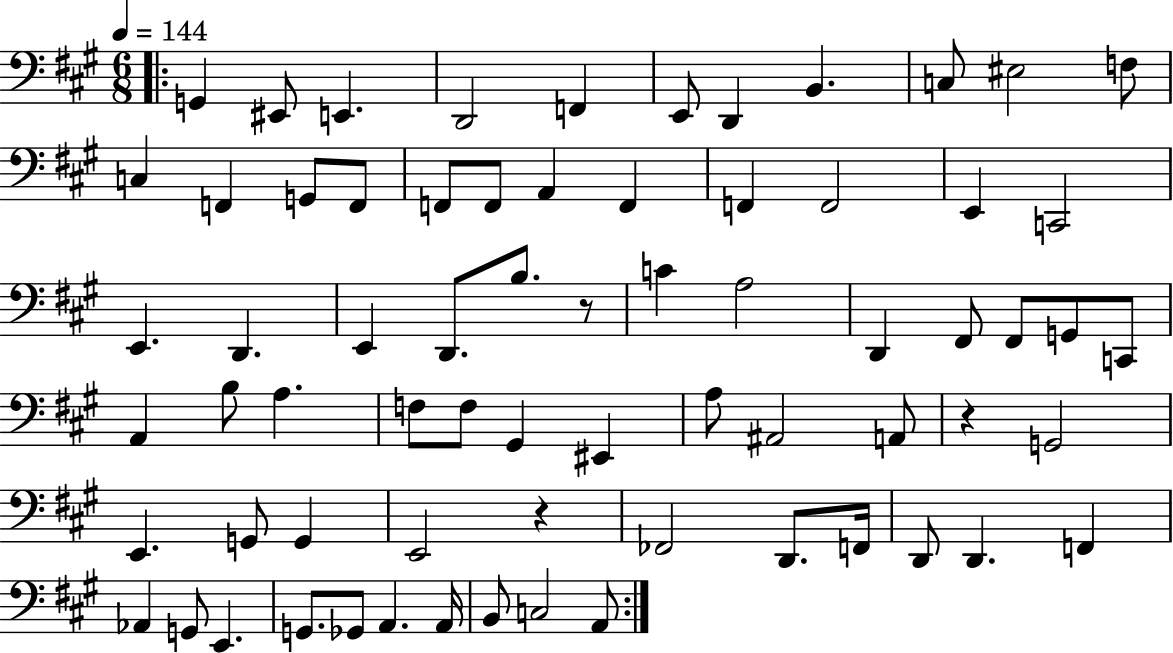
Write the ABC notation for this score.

X:1
T:
M:6/8
L:1/8
Q:1/4=144
K:A clef=bass
|: =G,,2 ^E,, =E,,3 | D,,4 =F,,2 | E,, D,,2 B,,3 | =C, ^E,4 =F, |
=C,2 =F,,2 =G,, =F,, | =F,, =F,, A,,2 =F,,2 | =F,,2 =F,,4 | E,,2 =C,,4 |
E,,3 D,,3 | E,,2 D,,3/2 B,3/2 z | =C2 A,4 | D,,2 F,, F,, =G,, =C,, |
A,,2 B, A,3 | =F, =F, G,,2 ^E,,2 | A, ^A,,4 =A,, | z2 =G,,4 |
E,,3 =G,, =G,,2 | E,,4 z2 | _F,,4 D,,3/2 =F,,/2 | D,, D,,3 =F,,2 |
_A,,2 =G,, E,,3 | =G,,3/2 _G,, A,,3 A,,/2 | B,, =C,4 A,, :|